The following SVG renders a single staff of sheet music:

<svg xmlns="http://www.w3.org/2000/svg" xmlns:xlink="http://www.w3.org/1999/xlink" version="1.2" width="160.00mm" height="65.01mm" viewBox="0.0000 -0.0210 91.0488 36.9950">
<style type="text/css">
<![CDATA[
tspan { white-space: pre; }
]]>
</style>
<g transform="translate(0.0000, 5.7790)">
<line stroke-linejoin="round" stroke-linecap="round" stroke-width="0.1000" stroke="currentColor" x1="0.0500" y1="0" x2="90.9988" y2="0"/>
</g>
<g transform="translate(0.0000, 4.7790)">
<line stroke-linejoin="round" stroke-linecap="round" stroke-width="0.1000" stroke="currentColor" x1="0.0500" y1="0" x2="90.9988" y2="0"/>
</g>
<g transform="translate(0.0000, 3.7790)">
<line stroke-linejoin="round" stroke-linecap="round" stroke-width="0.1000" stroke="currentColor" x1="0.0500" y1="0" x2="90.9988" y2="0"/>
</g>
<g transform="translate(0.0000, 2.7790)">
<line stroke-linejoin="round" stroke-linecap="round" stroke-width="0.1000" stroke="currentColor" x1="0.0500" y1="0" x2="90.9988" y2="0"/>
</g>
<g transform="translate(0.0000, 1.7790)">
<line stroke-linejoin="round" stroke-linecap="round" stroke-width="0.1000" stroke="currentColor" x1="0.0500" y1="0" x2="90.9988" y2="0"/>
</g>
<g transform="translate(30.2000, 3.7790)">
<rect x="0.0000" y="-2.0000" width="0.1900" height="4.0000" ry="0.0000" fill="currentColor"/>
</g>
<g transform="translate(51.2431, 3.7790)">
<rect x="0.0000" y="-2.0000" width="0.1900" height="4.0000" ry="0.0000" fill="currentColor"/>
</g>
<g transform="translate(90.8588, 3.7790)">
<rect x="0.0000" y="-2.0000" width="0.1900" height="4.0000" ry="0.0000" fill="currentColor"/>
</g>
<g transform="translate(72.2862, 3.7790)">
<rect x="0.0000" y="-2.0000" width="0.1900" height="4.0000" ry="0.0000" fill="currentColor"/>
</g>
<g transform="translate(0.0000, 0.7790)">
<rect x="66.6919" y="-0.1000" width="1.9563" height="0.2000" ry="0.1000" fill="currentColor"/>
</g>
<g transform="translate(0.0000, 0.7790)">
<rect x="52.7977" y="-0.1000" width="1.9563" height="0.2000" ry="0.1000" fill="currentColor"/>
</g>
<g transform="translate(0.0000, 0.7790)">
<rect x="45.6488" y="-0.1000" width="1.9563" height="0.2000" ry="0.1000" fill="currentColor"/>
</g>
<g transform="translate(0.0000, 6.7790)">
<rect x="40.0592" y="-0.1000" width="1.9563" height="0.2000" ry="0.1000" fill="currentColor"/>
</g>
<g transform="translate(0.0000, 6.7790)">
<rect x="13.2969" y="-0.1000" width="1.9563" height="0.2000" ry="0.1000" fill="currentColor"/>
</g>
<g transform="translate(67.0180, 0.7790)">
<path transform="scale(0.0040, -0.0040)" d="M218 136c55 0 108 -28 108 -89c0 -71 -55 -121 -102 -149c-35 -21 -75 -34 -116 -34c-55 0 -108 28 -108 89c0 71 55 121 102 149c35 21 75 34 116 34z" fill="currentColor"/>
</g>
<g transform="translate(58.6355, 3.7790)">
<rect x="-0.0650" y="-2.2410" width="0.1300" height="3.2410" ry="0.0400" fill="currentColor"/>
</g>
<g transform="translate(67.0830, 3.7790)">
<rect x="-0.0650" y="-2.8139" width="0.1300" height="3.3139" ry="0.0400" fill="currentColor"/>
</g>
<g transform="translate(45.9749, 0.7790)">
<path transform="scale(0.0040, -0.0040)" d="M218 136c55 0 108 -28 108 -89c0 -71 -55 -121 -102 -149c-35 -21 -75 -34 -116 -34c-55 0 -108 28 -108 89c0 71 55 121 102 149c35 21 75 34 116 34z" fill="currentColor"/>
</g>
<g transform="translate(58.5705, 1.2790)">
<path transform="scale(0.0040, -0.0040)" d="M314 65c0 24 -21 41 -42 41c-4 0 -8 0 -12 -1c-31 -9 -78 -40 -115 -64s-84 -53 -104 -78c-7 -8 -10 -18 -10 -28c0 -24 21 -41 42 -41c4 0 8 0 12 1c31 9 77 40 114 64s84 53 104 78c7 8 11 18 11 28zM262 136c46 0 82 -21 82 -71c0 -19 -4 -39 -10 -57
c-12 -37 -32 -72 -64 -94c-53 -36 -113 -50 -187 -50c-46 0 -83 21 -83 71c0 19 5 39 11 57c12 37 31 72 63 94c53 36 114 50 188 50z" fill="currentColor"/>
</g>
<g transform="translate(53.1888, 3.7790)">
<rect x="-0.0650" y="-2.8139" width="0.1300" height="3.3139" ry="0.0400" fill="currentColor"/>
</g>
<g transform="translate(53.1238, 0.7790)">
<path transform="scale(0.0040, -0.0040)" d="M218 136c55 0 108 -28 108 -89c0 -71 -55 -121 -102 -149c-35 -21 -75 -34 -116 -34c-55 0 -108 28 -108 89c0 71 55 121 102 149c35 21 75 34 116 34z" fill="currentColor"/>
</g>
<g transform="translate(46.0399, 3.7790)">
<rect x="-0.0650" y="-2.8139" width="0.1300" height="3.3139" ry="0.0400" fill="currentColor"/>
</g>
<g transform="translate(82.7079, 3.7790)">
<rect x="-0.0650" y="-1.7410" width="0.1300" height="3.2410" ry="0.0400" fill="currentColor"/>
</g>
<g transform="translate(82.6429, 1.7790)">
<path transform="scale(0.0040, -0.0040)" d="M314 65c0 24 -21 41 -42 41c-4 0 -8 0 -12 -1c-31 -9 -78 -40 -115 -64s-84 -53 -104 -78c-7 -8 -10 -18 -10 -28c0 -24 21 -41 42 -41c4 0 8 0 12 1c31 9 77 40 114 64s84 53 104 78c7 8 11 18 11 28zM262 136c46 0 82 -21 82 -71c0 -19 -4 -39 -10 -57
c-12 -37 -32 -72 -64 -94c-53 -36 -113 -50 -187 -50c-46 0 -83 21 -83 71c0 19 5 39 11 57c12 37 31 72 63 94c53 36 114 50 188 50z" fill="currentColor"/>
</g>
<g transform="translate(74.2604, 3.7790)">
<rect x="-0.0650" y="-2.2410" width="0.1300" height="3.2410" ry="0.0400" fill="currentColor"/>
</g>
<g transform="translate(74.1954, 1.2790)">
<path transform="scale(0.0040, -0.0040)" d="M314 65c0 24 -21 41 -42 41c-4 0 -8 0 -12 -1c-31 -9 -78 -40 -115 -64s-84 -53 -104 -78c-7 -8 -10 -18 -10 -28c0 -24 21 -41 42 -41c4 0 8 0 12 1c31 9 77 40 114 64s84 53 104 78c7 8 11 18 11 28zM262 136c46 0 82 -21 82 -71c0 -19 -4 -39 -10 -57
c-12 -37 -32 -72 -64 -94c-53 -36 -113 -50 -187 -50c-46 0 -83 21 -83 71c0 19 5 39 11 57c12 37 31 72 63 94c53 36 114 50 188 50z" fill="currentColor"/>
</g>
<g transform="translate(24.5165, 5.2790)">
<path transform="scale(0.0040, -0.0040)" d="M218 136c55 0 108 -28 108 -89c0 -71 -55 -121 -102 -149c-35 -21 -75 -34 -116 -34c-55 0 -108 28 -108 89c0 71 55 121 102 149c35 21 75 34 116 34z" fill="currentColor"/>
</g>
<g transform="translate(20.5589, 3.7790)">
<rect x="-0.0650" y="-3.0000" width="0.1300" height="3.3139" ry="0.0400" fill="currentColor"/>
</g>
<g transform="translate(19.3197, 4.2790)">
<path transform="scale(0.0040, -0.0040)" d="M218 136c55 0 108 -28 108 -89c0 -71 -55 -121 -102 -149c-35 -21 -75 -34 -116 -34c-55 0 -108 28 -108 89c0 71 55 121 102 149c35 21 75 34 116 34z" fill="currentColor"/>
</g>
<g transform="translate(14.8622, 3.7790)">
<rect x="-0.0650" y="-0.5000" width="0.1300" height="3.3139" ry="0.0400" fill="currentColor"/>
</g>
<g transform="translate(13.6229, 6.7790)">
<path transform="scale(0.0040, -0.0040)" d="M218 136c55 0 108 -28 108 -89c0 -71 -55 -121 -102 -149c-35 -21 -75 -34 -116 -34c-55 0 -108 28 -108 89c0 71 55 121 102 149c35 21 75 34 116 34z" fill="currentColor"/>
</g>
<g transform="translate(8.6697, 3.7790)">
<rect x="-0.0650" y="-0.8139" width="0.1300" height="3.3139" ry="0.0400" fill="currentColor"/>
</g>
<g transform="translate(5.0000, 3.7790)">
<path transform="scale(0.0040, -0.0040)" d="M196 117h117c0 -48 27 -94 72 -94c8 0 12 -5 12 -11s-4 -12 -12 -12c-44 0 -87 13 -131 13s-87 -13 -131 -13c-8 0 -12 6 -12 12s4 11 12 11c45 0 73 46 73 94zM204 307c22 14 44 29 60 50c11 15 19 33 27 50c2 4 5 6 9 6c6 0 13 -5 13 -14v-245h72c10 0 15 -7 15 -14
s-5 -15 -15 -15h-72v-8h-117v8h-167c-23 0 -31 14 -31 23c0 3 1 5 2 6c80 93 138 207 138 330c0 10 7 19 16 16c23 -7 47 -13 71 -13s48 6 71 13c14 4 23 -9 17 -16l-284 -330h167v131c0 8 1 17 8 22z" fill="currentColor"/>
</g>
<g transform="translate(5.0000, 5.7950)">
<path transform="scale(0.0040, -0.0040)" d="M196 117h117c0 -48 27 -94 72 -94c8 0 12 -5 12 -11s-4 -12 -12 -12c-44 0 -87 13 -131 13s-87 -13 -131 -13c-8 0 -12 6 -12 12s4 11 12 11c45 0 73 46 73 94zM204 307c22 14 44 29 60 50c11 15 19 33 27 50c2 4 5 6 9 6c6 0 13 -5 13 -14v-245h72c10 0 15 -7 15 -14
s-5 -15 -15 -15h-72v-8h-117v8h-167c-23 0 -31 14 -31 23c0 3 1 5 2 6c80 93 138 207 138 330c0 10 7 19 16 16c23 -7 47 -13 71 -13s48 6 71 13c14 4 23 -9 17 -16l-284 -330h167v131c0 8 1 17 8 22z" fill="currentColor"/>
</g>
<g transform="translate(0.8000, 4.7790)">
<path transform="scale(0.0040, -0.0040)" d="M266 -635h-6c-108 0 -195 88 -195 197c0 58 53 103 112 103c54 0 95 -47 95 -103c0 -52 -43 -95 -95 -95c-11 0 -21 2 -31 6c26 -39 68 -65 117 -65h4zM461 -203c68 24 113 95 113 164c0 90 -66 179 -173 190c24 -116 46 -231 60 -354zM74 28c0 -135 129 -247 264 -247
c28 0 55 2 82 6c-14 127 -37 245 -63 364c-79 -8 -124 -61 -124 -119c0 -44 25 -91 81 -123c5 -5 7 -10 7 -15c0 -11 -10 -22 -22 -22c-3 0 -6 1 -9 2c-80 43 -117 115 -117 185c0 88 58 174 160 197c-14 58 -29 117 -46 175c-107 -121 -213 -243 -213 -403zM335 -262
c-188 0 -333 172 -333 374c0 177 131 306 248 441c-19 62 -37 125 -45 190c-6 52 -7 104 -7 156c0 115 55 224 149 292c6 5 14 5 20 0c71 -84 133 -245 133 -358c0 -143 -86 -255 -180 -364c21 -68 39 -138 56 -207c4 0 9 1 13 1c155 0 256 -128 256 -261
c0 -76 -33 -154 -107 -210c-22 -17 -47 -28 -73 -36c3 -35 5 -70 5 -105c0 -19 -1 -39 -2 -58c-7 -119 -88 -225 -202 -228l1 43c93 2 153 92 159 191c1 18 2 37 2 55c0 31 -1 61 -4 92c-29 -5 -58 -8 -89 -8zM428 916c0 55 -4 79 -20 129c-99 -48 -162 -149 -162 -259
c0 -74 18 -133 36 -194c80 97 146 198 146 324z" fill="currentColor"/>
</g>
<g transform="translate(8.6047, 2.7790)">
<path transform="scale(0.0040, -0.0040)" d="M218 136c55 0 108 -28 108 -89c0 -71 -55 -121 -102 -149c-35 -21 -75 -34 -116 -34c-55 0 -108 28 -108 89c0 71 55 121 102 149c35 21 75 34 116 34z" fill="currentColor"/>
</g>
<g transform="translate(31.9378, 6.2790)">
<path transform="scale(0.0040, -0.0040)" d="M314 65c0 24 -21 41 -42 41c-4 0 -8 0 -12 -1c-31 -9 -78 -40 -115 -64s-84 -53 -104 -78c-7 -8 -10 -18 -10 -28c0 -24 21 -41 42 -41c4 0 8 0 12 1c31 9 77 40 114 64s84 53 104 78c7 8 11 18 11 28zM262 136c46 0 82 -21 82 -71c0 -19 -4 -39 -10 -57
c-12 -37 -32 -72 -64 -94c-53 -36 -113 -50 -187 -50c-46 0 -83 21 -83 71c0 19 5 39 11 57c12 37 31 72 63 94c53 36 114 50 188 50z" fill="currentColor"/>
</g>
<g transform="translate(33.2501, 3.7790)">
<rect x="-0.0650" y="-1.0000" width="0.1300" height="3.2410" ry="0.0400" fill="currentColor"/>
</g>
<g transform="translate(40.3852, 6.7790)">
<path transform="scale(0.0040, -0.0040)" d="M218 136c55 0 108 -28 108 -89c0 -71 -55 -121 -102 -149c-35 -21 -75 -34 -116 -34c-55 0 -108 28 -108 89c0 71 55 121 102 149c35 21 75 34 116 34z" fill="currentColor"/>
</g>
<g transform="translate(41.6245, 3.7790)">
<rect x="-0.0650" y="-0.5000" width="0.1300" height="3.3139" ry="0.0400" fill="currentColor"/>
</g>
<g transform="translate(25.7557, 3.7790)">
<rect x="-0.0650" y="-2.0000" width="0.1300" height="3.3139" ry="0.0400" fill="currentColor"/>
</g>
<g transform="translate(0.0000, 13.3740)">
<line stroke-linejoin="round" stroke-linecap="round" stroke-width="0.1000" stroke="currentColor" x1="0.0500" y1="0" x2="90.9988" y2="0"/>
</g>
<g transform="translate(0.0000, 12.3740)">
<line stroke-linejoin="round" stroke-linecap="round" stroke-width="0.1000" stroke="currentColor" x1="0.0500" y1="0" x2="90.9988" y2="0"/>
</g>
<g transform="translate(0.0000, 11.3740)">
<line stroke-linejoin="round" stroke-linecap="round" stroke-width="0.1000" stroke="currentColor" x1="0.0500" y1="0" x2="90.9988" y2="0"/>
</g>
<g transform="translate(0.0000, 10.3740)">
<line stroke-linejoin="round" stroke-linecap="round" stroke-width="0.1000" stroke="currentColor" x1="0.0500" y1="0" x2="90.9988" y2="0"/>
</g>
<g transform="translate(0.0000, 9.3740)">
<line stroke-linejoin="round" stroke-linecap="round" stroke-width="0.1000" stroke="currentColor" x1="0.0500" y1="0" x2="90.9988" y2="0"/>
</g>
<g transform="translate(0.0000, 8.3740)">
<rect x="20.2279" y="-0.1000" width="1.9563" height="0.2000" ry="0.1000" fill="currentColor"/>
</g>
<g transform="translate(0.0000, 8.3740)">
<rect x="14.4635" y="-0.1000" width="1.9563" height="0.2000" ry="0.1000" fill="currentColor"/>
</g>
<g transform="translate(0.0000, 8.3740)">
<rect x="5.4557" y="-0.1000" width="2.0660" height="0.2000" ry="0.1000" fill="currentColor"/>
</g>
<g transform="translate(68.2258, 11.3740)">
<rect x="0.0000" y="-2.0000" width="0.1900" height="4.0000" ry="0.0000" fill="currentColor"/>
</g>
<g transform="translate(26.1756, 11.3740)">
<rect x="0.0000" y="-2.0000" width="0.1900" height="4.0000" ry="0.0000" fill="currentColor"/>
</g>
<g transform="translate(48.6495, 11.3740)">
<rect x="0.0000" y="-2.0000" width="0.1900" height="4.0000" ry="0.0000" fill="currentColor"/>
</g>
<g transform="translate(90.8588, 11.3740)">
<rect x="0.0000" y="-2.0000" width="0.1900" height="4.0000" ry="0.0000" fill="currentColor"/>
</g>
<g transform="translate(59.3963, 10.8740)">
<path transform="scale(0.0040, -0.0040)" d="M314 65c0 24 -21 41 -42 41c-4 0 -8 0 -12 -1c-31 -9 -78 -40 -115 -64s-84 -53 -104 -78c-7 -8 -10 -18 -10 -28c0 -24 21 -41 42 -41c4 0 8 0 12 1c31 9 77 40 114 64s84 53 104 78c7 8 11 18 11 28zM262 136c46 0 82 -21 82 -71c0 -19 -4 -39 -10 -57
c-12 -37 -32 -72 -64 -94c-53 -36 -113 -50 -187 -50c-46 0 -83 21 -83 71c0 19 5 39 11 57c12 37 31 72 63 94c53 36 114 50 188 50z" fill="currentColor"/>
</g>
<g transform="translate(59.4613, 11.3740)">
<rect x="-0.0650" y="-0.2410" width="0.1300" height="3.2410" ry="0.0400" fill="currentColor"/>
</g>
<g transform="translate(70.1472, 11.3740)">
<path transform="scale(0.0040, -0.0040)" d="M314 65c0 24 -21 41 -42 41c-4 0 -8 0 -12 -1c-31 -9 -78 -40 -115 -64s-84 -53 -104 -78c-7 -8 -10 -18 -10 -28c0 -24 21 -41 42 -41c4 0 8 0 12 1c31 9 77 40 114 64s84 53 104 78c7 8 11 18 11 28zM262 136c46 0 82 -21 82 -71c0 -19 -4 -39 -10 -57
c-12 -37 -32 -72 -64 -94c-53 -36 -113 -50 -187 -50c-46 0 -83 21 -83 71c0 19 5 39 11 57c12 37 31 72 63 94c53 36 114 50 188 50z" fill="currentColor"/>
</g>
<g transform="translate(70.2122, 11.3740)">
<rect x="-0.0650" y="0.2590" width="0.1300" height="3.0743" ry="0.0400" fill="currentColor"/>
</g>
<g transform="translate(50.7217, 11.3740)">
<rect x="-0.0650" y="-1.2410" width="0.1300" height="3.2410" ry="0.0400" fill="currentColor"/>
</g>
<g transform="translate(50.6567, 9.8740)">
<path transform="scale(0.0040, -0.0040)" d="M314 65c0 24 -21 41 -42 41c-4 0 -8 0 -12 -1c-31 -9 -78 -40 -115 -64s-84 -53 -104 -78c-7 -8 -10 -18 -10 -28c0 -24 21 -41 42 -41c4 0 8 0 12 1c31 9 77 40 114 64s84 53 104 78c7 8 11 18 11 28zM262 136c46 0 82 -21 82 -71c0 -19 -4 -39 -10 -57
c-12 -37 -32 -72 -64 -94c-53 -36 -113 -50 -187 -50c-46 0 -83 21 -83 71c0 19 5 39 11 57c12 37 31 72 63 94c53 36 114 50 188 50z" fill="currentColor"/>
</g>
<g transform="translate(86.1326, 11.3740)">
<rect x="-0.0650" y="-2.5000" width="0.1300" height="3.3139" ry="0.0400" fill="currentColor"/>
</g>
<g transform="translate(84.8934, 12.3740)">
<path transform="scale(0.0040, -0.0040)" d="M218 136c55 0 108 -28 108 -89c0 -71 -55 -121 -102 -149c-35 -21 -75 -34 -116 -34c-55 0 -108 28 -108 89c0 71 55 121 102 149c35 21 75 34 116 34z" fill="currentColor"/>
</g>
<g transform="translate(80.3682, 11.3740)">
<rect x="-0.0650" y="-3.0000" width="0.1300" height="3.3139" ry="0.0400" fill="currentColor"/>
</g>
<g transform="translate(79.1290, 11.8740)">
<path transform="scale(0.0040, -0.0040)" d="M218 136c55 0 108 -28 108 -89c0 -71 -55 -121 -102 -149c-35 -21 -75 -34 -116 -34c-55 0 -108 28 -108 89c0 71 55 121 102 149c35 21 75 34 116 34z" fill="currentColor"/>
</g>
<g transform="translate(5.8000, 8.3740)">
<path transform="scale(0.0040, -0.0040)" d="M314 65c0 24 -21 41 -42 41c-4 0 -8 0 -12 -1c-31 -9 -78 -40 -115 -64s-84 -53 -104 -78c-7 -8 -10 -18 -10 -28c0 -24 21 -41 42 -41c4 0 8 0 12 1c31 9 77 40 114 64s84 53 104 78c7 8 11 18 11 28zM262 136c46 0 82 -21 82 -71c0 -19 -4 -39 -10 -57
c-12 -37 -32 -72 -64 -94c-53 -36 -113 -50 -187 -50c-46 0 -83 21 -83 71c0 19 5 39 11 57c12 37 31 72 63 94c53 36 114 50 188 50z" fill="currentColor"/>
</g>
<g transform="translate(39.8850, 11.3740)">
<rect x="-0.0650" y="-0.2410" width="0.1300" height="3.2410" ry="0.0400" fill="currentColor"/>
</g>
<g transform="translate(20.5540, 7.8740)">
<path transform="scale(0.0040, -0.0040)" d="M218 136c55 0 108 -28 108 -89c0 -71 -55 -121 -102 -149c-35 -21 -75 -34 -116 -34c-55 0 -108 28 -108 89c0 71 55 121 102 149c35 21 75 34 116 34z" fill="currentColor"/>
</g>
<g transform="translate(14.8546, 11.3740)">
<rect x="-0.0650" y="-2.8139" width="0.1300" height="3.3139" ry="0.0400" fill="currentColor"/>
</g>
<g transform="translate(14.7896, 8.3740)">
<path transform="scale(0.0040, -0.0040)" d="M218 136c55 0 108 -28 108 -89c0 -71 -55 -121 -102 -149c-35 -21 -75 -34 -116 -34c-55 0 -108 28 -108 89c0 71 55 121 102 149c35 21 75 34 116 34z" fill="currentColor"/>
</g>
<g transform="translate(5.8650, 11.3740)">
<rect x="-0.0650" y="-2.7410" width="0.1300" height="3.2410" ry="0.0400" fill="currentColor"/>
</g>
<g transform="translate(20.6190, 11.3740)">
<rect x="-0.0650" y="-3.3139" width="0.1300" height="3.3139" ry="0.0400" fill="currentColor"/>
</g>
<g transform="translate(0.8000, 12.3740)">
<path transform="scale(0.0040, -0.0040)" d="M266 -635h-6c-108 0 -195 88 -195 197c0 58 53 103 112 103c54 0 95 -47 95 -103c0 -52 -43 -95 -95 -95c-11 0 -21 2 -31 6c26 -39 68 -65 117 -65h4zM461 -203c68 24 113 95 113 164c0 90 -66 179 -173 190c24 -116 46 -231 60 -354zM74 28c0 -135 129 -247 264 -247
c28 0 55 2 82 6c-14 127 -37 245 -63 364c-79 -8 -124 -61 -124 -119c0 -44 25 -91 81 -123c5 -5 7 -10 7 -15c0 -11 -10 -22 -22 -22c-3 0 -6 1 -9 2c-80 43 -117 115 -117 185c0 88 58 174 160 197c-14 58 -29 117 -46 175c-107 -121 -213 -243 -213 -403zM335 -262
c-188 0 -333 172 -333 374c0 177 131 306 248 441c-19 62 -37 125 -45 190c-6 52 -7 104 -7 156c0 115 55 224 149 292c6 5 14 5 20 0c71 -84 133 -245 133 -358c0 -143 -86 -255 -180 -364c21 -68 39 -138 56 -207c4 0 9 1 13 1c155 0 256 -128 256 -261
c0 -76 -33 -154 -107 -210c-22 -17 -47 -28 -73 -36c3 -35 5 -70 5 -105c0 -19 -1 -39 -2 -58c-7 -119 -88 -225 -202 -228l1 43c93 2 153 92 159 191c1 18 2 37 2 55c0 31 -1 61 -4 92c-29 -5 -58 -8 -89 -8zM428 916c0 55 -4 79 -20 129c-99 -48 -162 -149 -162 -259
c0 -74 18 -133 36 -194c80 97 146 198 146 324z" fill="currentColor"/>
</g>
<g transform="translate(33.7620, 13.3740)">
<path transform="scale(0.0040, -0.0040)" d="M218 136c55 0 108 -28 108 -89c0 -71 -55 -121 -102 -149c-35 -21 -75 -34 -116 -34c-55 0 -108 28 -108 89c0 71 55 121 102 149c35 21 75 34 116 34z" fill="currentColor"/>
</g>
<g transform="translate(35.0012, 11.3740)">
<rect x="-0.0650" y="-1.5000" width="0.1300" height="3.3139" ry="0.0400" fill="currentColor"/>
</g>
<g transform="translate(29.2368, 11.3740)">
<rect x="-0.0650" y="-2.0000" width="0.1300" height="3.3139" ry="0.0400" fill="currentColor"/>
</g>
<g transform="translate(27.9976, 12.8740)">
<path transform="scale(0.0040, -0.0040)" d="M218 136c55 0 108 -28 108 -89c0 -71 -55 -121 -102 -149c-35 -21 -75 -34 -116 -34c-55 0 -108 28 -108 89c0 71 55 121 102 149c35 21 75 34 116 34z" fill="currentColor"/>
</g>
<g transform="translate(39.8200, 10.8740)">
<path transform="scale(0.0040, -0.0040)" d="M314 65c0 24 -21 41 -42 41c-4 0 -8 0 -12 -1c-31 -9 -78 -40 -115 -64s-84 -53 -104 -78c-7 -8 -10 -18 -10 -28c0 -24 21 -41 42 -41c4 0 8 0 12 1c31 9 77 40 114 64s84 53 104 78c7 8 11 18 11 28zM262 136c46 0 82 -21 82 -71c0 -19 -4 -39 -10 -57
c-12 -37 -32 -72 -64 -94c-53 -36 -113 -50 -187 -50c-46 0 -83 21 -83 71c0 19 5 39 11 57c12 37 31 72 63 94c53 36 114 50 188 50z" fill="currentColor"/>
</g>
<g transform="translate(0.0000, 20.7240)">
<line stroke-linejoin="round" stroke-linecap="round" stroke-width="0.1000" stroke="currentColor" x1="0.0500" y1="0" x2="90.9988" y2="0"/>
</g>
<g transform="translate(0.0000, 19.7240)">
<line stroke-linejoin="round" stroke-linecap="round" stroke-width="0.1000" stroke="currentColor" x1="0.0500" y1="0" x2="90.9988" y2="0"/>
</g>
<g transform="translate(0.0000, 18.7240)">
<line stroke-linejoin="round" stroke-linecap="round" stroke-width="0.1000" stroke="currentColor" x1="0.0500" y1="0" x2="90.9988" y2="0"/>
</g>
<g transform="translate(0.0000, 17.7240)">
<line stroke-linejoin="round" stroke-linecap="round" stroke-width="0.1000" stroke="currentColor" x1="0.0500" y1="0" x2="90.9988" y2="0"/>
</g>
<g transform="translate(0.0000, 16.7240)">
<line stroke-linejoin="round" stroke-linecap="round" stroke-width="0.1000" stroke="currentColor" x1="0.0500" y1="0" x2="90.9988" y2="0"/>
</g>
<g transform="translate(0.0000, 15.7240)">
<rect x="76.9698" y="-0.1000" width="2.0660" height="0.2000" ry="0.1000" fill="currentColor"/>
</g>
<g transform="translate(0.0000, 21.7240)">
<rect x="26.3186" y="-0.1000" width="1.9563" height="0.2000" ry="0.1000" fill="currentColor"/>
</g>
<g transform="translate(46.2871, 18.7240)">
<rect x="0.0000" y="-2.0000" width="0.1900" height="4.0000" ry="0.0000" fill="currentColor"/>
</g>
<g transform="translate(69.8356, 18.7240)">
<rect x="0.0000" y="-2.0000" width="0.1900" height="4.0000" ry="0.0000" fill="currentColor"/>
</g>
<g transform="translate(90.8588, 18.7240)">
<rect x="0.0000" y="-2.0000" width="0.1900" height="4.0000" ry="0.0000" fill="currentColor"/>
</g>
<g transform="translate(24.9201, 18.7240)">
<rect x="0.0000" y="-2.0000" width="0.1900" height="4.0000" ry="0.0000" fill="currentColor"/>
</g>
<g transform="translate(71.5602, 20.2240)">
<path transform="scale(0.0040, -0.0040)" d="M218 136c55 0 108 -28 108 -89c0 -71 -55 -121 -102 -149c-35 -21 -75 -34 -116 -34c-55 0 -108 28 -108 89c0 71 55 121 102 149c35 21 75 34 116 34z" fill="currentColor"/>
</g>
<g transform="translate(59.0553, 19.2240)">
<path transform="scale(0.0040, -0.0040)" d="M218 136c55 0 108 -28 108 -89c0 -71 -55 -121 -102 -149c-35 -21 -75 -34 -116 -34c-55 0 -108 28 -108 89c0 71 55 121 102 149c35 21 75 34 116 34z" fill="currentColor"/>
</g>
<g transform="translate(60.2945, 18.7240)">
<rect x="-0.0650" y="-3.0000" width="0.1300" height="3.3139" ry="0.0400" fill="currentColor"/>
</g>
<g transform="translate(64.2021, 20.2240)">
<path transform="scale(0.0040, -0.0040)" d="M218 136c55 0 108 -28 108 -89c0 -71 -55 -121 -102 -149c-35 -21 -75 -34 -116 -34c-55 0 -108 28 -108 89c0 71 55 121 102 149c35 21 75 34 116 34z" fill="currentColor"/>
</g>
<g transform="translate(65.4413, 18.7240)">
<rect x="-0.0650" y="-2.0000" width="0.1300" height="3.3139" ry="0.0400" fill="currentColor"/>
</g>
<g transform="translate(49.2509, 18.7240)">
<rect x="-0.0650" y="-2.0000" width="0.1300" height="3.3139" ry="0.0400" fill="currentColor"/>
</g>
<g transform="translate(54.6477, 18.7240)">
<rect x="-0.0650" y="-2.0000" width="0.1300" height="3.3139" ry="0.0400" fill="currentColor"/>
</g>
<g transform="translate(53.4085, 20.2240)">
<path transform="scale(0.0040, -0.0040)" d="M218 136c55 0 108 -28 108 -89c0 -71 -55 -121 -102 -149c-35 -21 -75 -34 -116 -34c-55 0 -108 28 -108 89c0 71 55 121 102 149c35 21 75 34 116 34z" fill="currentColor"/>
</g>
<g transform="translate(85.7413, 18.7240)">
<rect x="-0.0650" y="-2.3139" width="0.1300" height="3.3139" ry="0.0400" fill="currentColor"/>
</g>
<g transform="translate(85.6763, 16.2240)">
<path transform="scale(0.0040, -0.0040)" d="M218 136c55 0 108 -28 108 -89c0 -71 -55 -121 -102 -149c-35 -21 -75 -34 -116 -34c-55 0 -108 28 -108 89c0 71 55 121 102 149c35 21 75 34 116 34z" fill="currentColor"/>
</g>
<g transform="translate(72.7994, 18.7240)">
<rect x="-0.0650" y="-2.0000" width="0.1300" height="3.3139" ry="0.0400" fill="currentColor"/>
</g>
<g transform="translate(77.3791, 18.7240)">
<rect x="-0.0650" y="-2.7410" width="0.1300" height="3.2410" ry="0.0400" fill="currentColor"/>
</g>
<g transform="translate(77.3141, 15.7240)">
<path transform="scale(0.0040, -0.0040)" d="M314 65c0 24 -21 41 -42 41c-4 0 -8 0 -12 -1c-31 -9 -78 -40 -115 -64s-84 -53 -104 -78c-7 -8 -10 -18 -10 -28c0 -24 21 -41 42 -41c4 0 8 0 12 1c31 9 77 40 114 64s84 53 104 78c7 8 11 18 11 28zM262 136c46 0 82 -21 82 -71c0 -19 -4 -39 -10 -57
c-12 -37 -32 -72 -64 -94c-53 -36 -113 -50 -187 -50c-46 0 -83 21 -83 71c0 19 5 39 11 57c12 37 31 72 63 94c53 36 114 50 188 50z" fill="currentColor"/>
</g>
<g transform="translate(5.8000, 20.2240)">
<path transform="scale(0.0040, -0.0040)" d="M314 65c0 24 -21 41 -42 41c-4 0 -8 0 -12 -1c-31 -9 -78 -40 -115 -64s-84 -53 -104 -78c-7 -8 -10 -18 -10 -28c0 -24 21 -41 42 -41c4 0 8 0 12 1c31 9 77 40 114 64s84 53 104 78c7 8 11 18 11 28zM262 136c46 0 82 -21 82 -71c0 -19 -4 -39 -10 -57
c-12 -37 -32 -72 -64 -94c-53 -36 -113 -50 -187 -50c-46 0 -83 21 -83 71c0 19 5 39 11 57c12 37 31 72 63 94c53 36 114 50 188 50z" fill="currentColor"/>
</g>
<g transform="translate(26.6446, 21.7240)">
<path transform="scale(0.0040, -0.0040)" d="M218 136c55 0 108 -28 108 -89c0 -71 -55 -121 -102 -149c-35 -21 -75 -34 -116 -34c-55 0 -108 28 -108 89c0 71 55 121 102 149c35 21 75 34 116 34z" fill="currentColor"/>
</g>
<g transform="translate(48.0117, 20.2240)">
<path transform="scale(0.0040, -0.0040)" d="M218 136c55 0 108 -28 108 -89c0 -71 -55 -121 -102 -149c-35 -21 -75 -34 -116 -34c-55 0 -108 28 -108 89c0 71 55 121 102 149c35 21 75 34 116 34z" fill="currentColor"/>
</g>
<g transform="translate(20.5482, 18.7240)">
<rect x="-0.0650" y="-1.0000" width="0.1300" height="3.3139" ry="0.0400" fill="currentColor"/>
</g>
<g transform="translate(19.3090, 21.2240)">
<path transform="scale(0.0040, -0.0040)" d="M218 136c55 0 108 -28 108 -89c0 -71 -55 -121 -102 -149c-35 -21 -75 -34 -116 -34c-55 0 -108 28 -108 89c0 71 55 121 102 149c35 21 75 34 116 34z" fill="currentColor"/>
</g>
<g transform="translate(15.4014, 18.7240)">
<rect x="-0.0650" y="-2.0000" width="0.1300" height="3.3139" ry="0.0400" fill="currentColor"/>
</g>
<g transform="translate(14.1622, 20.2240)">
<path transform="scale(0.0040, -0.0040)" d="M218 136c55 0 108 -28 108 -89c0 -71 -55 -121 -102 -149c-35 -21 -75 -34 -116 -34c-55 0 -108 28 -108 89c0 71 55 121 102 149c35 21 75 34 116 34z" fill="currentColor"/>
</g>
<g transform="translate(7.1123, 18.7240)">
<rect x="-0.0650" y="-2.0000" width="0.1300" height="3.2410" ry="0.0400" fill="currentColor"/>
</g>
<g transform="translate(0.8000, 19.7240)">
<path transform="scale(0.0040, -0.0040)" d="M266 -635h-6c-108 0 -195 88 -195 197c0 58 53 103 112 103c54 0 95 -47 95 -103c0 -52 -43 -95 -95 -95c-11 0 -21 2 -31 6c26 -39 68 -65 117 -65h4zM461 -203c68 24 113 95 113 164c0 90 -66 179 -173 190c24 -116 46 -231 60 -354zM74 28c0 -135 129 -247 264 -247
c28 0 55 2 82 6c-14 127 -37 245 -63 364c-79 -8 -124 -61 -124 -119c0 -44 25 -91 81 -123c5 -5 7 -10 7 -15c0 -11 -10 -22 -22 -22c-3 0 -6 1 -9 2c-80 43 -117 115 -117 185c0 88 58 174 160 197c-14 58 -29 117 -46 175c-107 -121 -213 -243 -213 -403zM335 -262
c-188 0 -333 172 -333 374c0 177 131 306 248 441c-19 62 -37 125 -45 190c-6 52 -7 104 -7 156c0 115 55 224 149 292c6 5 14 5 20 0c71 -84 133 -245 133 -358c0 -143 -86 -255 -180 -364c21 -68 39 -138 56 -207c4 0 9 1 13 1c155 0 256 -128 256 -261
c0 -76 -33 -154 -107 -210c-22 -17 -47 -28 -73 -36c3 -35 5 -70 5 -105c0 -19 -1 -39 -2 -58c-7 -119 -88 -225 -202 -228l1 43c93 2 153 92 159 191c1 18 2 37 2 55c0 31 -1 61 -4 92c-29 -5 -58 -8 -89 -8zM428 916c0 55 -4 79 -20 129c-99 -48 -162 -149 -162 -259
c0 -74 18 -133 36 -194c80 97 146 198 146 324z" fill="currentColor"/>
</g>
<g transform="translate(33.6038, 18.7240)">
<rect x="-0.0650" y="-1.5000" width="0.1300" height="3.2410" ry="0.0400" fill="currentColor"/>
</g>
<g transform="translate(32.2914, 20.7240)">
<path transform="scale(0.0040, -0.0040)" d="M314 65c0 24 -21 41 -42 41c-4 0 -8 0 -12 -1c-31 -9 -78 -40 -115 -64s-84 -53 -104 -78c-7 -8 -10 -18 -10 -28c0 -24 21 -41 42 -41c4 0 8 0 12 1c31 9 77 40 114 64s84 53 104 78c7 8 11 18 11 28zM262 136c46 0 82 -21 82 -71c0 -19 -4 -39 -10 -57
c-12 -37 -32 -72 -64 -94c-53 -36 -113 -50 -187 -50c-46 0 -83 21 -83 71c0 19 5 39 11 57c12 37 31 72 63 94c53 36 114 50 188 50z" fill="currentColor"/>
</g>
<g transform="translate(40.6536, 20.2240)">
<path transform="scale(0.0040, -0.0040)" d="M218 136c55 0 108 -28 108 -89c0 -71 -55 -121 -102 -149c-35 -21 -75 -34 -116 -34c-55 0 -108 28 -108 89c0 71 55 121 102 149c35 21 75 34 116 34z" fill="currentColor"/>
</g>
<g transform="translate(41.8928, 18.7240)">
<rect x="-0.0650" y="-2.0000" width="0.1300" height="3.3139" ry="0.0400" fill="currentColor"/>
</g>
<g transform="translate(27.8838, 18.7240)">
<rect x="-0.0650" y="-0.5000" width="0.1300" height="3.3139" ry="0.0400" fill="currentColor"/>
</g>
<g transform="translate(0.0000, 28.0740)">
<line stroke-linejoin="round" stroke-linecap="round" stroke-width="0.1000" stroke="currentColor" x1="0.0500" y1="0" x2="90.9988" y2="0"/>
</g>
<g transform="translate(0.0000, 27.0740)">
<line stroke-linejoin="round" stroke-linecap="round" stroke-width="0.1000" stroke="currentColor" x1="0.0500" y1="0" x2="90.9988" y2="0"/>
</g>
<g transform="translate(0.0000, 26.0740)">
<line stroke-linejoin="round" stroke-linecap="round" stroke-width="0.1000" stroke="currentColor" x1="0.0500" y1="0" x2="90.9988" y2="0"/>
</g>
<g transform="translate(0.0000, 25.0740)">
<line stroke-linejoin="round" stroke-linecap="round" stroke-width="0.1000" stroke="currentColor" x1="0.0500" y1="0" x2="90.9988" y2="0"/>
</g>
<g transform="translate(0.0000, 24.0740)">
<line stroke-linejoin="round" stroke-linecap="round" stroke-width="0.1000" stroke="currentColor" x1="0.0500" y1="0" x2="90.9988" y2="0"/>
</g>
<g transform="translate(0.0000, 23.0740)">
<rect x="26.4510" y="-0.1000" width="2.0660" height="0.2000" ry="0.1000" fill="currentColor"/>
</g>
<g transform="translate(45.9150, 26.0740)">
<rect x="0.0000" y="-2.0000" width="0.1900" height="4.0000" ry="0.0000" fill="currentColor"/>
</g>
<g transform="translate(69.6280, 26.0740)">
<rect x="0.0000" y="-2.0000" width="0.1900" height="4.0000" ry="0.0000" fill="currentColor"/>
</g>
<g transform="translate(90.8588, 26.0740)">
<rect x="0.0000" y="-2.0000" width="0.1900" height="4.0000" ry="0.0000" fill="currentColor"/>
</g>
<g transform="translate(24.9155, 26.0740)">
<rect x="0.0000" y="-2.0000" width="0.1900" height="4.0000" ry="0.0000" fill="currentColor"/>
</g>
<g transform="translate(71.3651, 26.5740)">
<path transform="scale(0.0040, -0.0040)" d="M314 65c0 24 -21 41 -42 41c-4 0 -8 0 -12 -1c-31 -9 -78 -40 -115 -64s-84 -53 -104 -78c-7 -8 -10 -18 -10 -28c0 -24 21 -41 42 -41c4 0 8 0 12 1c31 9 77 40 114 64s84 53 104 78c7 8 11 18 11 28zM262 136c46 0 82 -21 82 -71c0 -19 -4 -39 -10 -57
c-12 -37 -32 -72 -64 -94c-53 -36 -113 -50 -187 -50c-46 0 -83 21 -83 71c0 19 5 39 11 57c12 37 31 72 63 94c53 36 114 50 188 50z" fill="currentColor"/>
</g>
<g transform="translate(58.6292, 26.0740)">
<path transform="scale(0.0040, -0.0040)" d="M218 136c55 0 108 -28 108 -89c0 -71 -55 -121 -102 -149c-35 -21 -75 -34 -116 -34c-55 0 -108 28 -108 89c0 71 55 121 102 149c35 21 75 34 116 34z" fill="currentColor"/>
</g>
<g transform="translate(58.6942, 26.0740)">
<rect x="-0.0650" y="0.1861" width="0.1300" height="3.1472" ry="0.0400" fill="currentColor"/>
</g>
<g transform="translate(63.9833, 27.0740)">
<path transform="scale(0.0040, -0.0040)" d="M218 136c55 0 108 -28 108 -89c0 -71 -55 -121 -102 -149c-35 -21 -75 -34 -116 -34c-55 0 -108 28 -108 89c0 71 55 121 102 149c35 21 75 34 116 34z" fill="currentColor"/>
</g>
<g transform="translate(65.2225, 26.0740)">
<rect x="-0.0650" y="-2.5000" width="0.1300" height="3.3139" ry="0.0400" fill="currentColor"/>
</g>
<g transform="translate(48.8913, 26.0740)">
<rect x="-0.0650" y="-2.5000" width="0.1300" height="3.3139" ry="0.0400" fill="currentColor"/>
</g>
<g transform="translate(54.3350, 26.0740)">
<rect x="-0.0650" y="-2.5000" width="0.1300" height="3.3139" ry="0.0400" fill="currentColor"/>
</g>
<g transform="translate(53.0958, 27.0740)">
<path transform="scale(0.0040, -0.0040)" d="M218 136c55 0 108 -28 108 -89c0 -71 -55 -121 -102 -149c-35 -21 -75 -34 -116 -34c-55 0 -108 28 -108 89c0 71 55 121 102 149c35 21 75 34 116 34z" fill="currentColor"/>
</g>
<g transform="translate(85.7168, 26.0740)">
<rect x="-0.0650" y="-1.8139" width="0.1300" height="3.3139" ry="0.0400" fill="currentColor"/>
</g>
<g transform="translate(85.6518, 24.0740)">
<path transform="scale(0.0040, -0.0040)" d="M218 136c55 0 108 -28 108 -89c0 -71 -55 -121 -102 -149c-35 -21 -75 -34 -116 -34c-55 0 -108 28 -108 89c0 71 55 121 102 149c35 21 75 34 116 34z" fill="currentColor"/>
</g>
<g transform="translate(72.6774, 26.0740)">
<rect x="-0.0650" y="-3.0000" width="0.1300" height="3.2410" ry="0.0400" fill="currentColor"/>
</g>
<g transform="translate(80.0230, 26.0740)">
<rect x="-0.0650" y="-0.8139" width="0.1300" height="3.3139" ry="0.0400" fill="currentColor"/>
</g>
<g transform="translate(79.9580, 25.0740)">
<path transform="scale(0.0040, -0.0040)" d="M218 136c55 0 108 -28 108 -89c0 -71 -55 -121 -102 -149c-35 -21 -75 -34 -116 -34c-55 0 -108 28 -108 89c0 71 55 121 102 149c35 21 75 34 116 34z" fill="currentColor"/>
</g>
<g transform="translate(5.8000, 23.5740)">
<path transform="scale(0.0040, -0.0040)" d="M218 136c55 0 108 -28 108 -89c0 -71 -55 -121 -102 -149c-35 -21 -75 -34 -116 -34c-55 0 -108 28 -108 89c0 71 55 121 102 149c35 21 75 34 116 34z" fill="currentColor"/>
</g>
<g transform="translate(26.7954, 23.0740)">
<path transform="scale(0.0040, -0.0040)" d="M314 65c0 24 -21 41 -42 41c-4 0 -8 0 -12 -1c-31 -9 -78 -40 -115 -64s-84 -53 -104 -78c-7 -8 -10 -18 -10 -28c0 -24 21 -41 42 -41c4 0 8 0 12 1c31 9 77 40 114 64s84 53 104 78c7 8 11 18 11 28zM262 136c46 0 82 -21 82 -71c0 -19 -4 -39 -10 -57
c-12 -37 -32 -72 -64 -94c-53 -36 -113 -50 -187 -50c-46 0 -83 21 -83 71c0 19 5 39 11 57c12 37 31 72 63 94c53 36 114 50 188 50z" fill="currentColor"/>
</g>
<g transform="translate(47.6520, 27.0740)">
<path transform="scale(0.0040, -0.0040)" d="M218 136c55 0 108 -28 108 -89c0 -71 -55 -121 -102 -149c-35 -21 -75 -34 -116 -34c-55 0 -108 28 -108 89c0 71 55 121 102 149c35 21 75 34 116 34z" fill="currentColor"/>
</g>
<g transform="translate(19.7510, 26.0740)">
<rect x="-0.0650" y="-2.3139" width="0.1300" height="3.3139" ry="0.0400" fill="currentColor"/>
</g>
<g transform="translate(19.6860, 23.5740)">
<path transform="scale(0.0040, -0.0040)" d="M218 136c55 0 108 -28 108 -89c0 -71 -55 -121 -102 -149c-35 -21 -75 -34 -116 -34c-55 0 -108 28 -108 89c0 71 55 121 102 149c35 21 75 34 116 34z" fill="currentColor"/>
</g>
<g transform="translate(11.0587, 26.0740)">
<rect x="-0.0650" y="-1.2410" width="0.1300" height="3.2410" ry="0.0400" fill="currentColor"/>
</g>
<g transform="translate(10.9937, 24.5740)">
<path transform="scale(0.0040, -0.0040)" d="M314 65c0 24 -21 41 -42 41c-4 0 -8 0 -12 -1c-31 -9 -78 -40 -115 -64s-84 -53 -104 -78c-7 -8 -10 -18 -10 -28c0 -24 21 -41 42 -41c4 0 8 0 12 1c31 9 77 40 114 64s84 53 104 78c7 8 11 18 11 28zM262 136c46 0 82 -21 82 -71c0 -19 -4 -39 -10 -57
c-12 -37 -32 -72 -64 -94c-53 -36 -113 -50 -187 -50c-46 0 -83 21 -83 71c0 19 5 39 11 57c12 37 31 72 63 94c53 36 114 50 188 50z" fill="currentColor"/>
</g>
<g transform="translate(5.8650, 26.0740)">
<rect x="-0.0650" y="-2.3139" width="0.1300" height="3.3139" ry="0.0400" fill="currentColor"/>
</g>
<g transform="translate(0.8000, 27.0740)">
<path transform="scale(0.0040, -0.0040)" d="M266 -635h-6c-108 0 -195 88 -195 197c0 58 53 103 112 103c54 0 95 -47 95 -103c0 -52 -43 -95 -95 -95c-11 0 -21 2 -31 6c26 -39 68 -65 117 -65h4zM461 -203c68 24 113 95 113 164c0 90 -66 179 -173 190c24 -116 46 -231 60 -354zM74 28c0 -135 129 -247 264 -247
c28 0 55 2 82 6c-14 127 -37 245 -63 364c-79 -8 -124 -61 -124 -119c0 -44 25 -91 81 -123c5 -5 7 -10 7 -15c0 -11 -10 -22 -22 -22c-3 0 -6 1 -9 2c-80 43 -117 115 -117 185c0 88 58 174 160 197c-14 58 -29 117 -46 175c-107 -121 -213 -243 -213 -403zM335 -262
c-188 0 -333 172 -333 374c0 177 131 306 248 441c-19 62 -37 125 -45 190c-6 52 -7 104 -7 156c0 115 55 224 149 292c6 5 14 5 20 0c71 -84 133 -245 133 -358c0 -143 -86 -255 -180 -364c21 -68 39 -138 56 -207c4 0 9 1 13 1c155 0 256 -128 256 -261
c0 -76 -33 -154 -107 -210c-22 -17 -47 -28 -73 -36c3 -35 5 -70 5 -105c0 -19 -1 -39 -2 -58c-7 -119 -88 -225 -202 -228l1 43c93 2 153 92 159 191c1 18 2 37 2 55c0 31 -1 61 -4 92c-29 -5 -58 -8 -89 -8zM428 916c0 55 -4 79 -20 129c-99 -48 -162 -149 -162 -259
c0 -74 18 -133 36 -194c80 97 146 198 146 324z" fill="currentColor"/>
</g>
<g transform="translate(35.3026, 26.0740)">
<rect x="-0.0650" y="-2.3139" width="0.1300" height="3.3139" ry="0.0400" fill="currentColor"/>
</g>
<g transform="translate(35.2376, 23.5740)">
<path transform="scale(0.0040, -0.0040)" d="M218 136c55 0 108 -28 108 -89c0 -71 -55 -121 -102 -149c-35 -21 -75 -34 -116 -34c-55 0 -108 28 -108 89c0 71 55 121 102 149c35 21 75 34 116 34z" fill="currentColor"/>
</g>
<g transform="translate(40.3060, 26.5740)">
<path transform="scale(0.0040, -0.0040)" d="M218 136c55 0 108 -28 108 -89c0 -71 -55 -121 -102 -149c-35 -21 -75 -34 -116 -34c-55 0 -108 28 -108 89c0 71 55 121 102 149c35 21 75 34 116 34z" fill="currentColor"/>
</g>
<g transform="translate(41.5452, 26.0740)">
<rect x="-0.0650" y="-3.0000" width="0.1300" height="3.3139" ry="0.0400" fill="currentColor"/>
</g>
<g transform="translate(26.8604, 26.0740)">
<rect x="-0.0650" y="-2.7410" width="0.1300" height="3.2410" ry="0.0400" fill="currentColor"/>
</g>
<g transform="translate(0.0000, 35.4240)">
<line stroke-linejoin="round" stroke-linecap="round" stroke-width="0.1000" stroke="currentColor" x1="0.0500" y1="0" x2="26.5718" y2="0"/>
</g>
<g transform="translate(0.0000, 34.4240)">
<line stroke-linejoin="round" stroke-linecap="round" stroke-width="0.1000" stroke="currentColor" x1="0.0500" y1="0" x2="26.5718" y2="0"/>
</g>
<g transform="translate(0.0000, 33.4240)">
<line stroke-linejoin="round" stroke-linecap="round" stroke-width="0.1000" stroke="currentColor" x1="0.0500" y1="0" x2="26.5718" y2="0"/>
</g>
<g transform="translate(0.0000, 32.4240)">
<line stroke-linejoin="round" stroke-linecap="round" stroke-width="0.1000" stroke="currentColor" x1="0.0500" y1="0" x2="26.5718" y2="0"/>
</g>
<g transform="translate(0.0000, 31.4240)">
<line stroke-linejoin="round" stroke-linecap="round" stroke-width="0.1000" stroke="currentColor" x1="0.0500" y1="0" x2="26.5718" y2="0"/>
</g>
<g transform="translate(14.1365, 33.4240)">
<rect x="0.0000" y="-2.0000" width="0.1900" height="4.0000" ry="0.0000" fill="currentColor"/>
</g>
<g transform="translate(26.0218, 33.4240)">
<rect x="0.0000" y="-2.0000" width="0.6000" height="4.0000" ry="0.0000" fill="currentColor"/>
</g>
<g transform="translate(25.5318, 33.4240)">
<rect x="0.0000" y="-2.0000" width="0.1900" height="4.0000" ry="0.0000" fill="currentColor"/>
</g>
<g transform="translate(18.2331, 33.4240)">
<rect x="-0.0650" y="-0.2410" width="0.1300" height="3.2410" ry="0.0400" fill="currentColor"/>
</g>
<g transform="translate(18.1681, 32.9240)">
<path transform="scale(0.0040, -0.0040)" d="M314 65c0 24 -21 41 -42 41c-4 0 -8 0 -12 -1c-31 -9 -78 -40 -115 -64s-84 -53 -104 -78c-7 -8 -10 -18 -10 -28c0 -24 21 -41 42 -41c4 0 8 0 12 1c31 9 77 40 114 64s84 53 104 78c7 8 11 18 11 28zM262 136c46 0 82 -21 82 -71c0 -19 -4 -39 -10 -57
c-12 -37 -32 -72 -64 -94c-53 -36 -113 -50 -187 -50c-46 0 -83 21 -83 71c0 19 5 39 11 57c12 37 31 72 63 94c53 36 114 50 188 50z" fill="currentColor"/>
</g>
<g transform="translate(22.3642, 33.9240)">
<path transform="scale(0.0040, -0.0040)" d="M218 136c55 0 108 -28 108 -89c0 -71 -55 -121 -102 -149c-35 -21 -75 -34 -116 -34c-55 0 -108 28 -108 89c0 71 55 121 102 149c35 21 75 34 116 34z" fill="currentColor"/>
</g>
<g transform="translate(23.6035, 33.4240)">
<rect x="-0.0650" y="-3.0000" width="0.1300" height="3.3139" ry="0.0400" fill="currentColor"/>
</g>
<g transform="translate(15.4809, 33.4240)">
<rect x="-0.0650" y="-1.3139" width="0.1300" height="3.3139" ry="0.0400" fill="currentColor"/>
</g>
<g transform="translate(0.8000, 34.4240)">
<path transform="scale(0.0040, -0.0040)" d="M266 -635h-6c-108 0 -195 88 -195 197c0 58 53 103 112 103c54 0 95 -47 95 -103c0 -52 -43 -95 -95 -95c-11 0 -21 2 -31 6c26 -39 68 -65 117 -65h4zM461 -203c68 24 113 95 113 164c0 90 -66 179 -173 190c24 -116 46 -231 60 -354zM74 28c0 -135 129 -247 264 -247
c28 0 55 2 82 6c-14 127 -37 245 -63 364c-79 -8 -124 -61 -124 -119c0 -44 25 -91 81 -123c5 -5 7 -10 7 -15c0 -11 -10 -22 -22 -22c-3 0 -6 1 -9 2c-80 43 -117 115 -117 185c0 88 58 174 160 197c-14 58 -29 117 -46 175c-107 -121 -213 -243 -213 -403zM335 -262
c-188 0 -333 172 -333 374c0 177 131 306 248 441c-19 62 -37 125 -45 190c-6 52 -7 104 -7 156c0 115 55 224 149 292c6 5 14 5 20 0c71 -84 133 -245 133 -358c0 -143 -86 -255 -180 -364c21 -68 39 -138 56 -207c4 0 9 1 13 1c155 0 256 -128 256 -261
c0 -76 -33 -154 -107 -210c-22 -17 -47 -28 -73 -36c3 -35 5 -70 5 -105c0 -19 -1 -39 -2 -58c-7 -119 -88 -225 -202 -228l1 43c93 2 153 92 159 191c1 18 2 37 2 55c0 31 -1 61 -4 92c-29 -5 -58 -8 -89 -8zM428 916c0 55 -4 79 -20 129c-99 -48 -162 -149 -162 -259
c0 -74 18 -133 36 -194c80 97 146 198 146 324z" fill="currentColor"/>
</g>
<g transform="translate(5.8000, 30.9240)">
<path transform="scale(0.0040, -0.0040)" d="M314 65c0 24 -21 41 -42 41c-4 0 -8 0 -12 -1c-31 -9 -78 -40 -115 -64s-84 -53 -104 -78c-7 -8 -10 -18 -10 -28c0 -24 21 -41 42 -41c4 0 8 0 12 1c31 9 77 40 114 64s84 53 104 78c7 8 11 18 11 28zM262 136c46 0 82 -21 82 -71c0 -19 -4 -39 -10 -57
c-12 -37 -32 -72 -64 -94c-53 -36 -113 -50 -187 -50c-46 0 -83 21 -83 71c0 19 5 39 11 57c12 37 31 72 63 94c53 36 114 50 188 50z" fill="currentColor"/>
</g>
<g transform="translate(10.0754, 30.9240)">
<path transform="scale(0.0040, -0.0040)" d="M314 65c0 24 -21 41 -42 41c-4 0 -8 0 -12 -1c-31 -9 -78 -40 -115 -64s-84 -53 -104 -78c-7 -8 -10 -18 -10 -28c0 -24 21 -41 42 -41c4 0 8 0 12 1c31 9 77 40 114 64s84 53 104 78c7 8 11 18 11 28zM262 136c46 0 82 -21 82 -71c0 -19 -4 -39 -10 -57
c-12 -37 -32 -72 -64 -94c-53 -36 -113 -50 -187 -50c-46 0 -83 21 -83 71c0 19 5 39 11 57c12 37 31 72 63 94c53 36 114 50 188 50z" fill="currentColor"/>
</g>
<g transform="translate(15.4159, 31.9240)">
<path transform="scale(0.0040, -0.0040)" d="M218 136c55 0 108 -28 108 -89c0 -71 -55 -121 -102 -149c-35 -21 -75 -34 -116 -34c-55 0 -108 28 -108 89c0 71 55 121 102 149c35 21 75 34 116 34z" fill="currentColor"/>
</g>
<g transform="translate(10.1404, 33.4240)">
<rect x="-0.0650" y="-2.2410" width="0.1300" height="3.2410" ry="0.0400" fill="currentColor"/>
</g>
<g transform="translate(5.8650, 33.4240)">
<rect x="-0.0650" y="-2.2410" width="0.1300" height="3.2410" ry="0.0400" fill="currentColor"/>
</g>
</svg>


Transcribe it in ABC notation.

X:1
T:
M:4/4
L:1/8
K:C
d2 C2 A2 F2 | D4 C2 a2 | a2 g4 a2 | g4 f4 |
a4 a2 b2 | F2 E2 c4 | e4 c4 | B4 A2 G2 |
F4 F2 D2 | C2 E4 F2 | F2 F2 A2 F2 | F2 a4 g2 |
g2 e4 g2 | a4 g2 A2 | G2 G2 B2 G2 | A4 d2 f2 |
g4 g4 | e2 c4 A2 |]